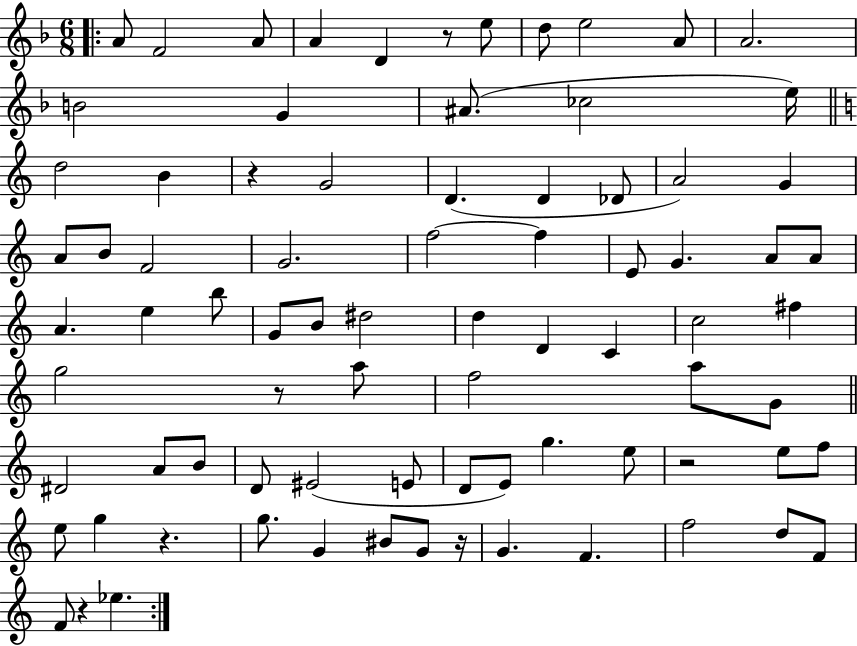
A4/e F4/h A4/e A4/q D4/q R/e E5/e D5/e E5/h A4/e A4/h. B4/h G4/q A#4/e. Cb5/h E5/s D5/h B4/q R/q G4/h D4/q. D4/q Db4/e A4/h G4/q A4/e B4/e F4/h G4/h. F5/h F5/q E4/e G4/q. A4/e A4/e A4/q. E5/q B5/e G4/e B4/e D#5/h D5/q D4/q C4/q C5/h F#5/q G5/h R/e A5/e F5/h A5/e G4/e D#4/h A4/e B4/e D4/e E#4/h E4/e D4/e E4/e G5/q. E5/e R/h E5/e F5/e E5/e G5/q R/q. G5/e. G4/q B#4/e G4/e R/s G4/q. F4/q. F5/h D5/e F4/e F4/e R/q Eb5/q.